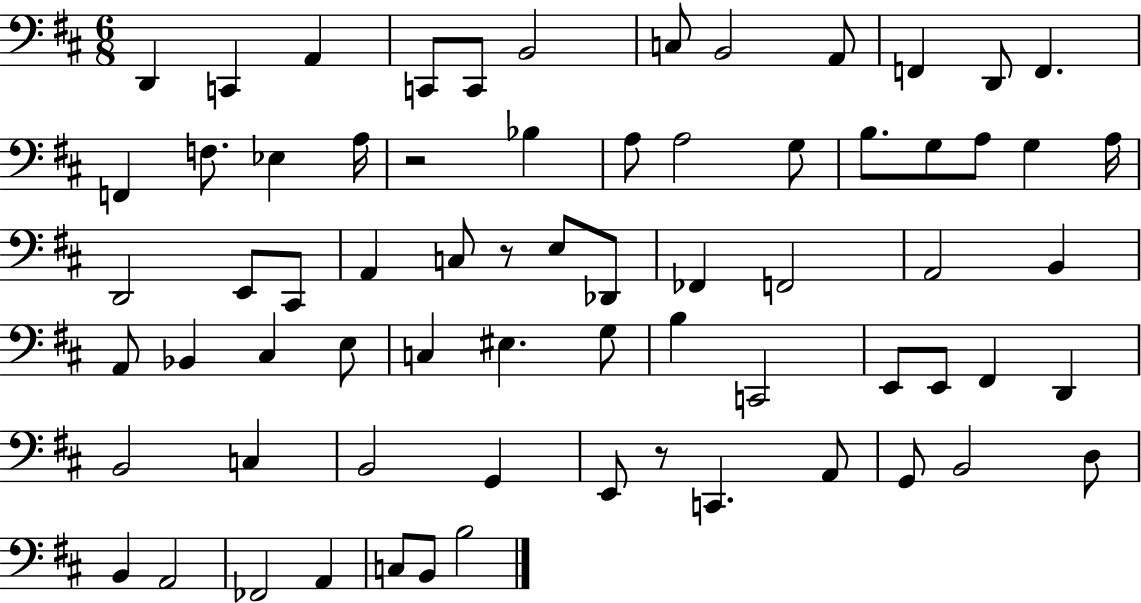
X:1
T:
M:6/8
L:1/8
K:D clef=bass
D,,2 =C,,2 A,,2 | =C,, =C,, B,,4 | =C, B,,4 A,, | =F,,2 D,, =F,,3 |
=F,,2 =F,3/2 _E,2 A,/2 | z4 _B,2 | A, A,4 G, | B,3/2 G, A, G,2 A,/2 |
D,,4 E,, C,, | A,,2 =C, z E, _D,, | _F,,2 =F,,4 | A,,4 B,,2 |
A,, _B,,2 C,2 E, | =C,2 ^E,3 G, | B,2 =C,,4 | E,, E,, F,,2 D,,2 |
B,,4 =C,2 | B,,4 G,,2 | E,, z =C,,3 A,, | G,, B,,4 D, |
B,,2 A,,4 | _F,,4 A,,2 | =C, B,, B,4 |]